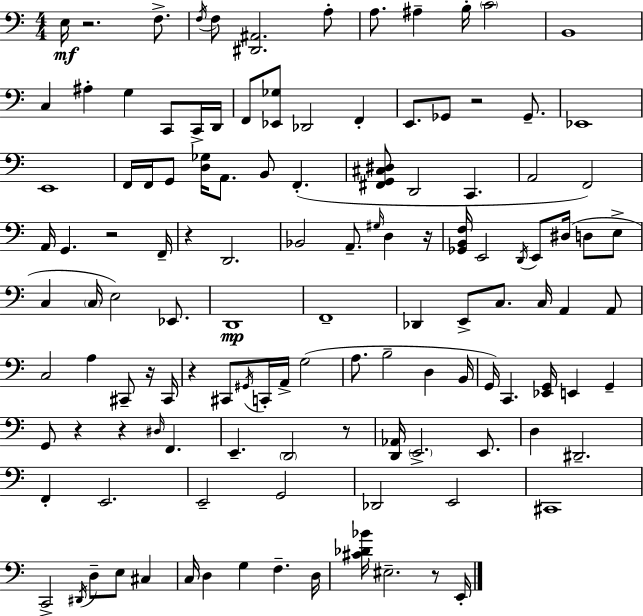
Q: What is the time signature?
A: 4/4